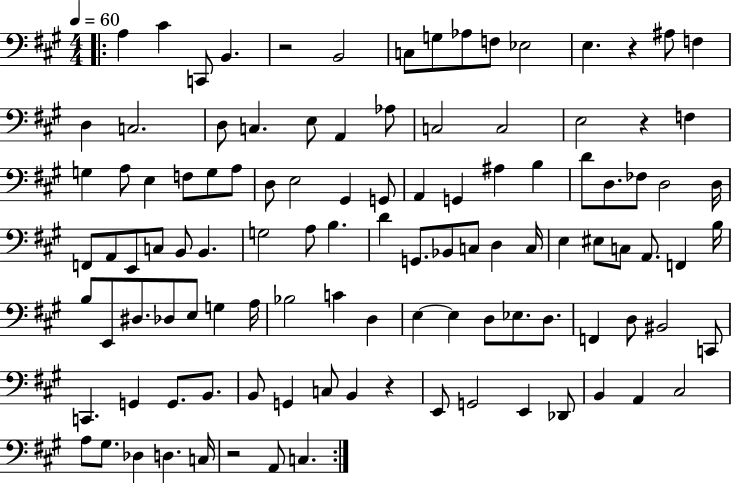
{
  \clef bass
  \numericTimeSignature
  \time 4/4
  \key a \major
  \tempo 4 = 60
  \repeat volta 2 { \bar ".|:" a4 cis'4 c,8 b,4. | r2 b,2 | c8 g8 aes8 f8 ees2 | e4. r4 ais8 f4 | \break d4 c2. | d8 c4. e8 a,4 aes8 | c2 c2 | e2 r4 f4 | \break g4 a8 e4 f8 g8 a8 | d8 e2 gis,4 g,8 | a,4 g,4 ais4 b4 | d'8 d8. fes8 d2 d16 | \break f,8 a,8 e,8 c8 b,8 b,4. | g2 a8 b4. | d'4 g,8. bes,8 c8 d4 c16 | e4 eis8 c8 a,8. f,4 b16 | \break b8 e,8 dis8. des8 e8 g4 a16 | bes2 c'4 d4 | e4~ e4 d8 ees8. d8. | f,4 d8 bis,2 c,8 | \break c,4. g,4 g,8. b,8. | b,8 g,4 c8 b,4 r4 | e,8 g,2 e,4 des,8 | b,4 a,4 cis2 | \break a8 gis8. des4 d4. c16 | r2 a,8 c4. | }
}